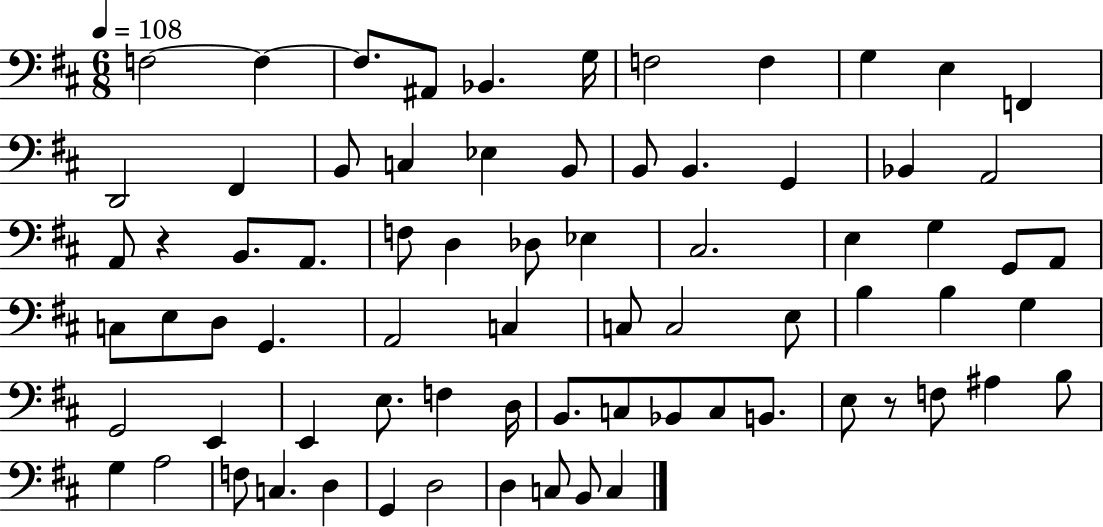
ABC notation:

X:1
T:
M:6/8
L:1/8
Q:1/4=108
K:D clef=bass
=F,4- =F,2- | =F,3/2 ^A,, _B,,3 G,/2 | =F,4 =F,2 | G,2 E,2 =F,,2 |
D,,4 F,,2 | B,, =C,2 _E,2 B,, | B,, B,,3 G,,2 | _B,,2 A,,4 |
A,, z2 B,,3/2 A,,3/2 | =F, D,2 _D, _E,2 | C,6 | E,2 G,2 G,, A,, |
=C, E, D, G,,3 | A,,4 =C,2 | =C, =C,4 E, | B,2 B,2 G,2 |
G,,4 E,,2 | E,,2 E,3/2 =F,2 D,/2 | B,,3/2 =C, _B,, =C, =B,,3/2 | E, z =F, ^A,2 B, |
G,2 A,4 | =F, =C,3 D,2 | G,,2 D,4 | D,2 =C, B,, =C,2 |]